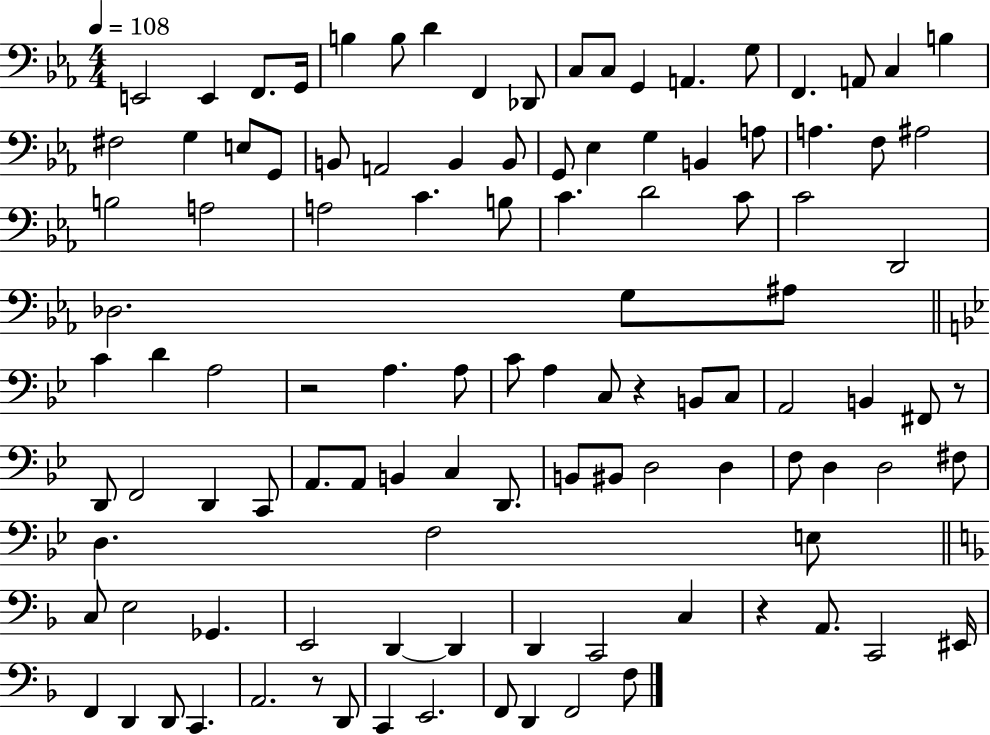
{
  \clef bass
  \numericTimeSignature
  \time 4/4
  \key ees \major
  \tempo 4 = 108
  e,2 e,4 f,8. g,16 | b4 b8 d'4 f,4 des,8 | c8 c8 g,4 a,4. g8 | f,4. a,8 c4 b4 | \break fis2 g4 e8 g,8 | b,8 a,2 b,4 b,8 | g,8 ees4 g4 b,4 a8 | a4. f8 ais2 | \break b2 a2 | a2 c'4. b8 | c'4. d'2 c'8 | c'2 d,2 | \break des2. g8 ais8 | \bar "||" \break \key bes \major c'4 d'4 a2 | r2 a4. a8 | c'8 a4 c8 r4 b,8 c8 | a,2 b,4 fis,8 r8 | \break d,8 f,2 d,4 c,8 | a,8. a,8 b,4 c4 d,8. | b,8 bis,8 d2 d4 | f8 d4 d2 fis8 | \break d4. f2 e8 | \bar "||" \break \key d \minor c8 e2 ges,4. | e,2 d,4~ d,4 | d,4 c,2 c4 | r4 a,8. c,2 eis,16 | \break f,4 d,4 d,8 c,4. | a,2. r8 d,8 | c,4 e,2. | f,8 d,4 f,2 f8 | \break \bar "|."
}